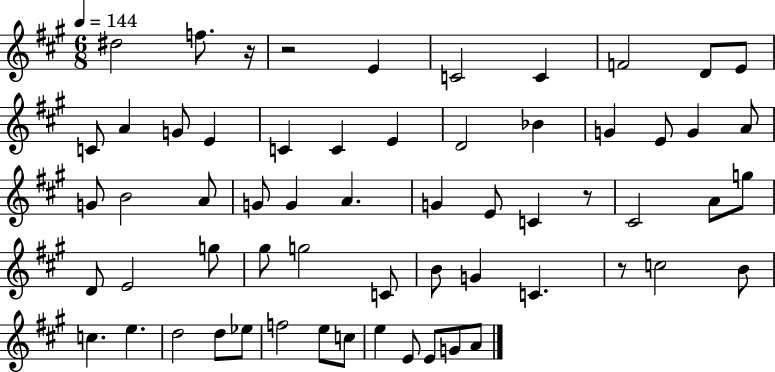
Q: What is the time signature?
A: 6/8